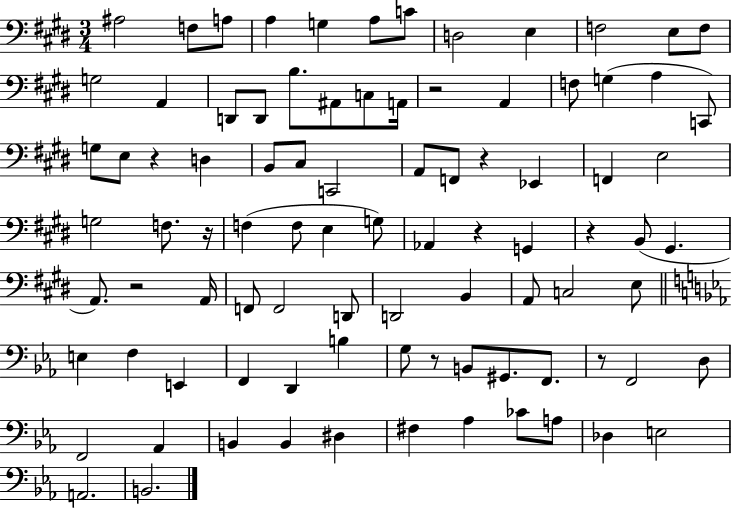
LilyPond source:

{
  \clef bass
  \numericTimeSignature
  \time 3/4
  \key e \major
  ais2 f8 a8 | a4 g4 a8 c'8 | d2 e4 | f2 e8 f8 | \break g2 a,4 | d,8 d,8 b8. ais,8 c8 a,16 | r2 a,4 | f8 g4( a4 c,8) | \break g8 e8 r4 d4 | b,8 cis8 c,2 | a,8 f,8 r4 ees,4 | f,4 e2 | \break g2 f8. r16 | f4( f8 e4 g8) | aes,4 r4 g,4 | r4 b,8( gis,4. | \break a,8.) r2 a,16 | f,8 f,2 d,8 | d,2 b,4 | a,8 c2 e8 | \break \bar "||" \break \key ees \major e4 f4 e,4 | f,4 d,4 b4 | g8 r8 b,8 gis,8. f,8. | r8 f,2 d8 | \break f,2 aes,4 | b,4 b,4 dis4 | fis4 aes4 ces'8 a8 | des4 e2 | \break a,2. | b,2. | \bar "|."
}